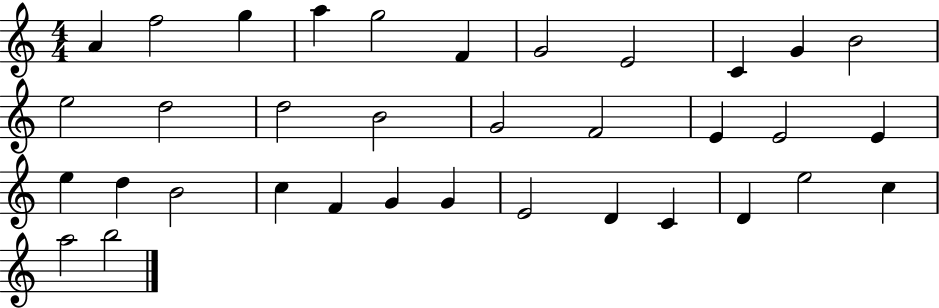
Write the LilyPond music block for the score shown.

{
  \clef treble
  \numericTimeSignature
  \time 4/4
  \key c \major
  a'4 f''2 g''4 | a''4 g''2 f'4 | g'2 e'2 | c'4 g'4 b'2 | \break e''2 d''2 | d''2 b'2 | g'2 f'2 | e'4 e'2 e'4 | \break e''4 d''4 b'2 | c''4 f'4 g'4 g'4 | e'2 d'4 c'4 | d'4 e''2 c''4 | \break a''2 b''2 | \bar "|."
}